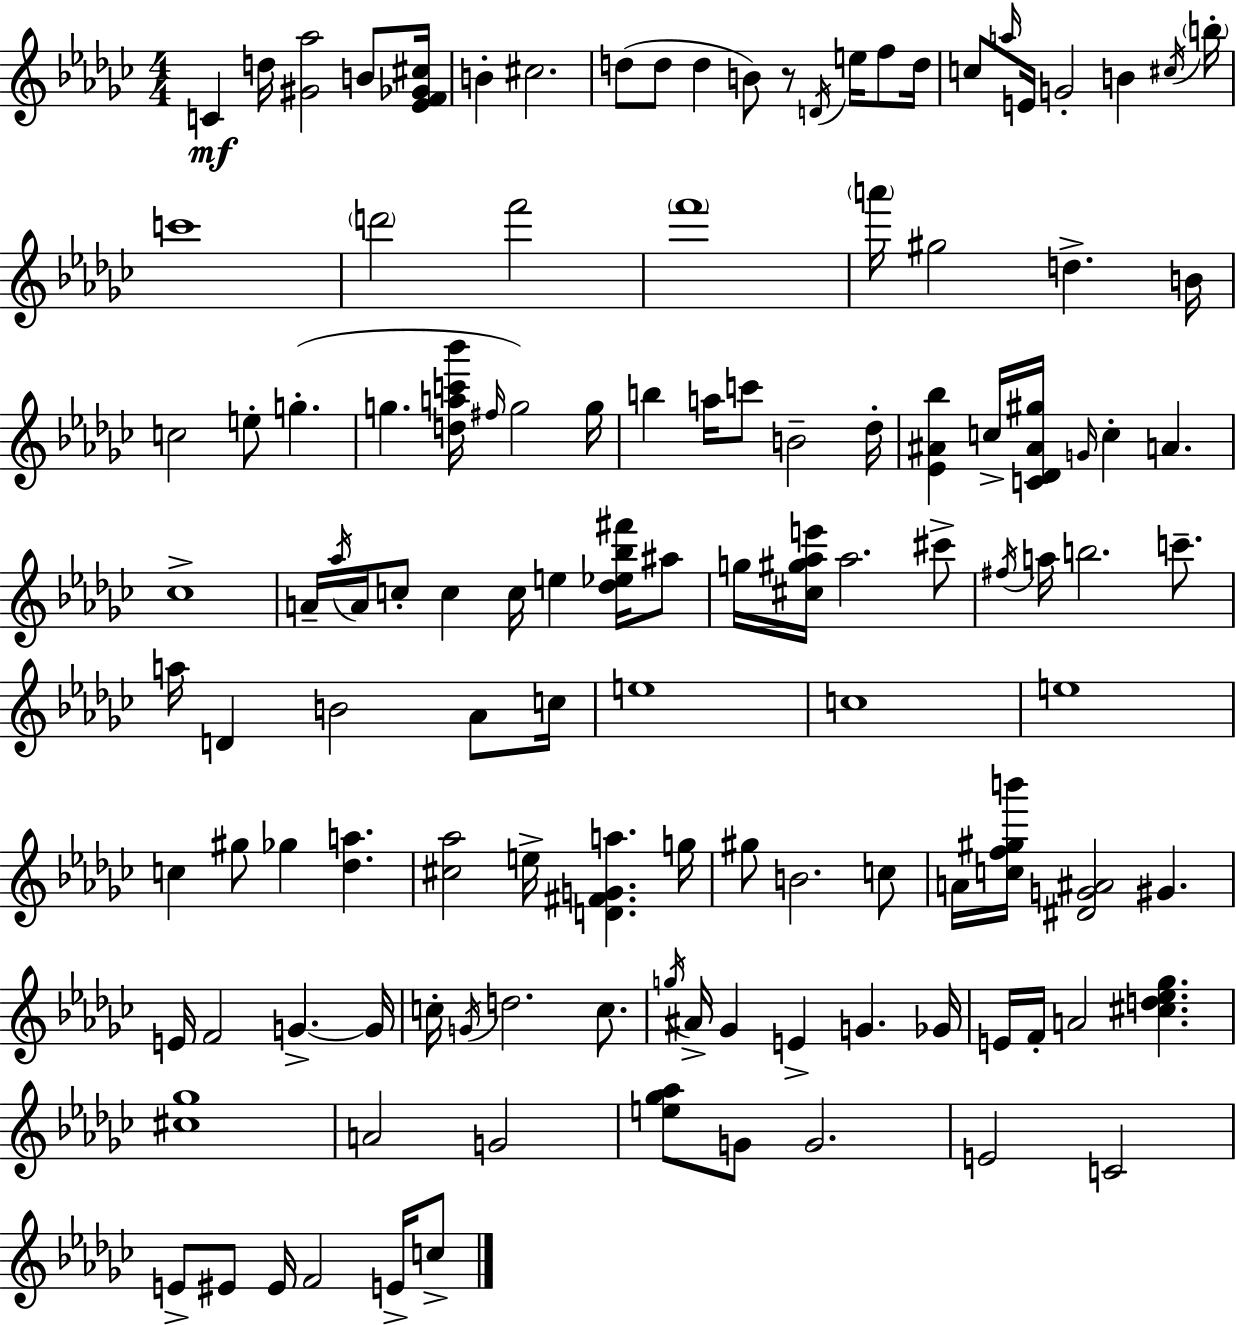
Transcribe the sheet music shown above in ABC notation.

X:1
T:
M:4/4
L:1/8
K:Ebm
!mf!=C2 =d/2 [^Ga]4 =B [EF_G^c]/2 | .=B2 ^c6 | (=d =d =d2 =B) z {/=D/2} =e/2 f =d/2 | =c {=a/2} =E/2 .=G4 =B2 {/^c/2} .=b/2 |
=c'8 | =d'4 f'4 | f'8 | =a'/2 ^g4 !accent!=d3 =B/2 |
=c4 .=e (.=g3 | =g3 [=d=a=c'b']/2 {^f/2} =g4) =g/2 | =b2 =a/2 =c' !tenuto!=B4 .d/2 | [E^Ab]2 !accent!=c/2 [=CD^A^g]/2 {=G/2} .=c2 =A3 |
!accent!c8 | !tenuto!=A/2 {/_a/2} =A/2 .=c =c2 =c/2 =e2 [d_eb^f']/2 ^a | =g/2 [^c^ga=e']/2 a6 !accent!^c' | {/^f/2} =a/2 =b6 !tenuto!=c'3/2 |
=a/2 =D2 =B4 _A =c/2 | =e8 | =c8 | =e8 |
=c2 ^g _g2 [d=a]3 | [^ca]4 !accent!=e/2 [=D^F=G=a]3 =g/2 | ^g =B6 =c | =A/2 [=cf^g=b']/2 [^D=G^A]4 ^G3 |
=E/2 F4 !accent!=G3- =G/2 | .=c/2 {/=G/2} =d6 =c3/2 | {/=g/2} !accent!^A/2 _G2 !accent!=E2 =G3 _G/2 | =E/2 .F/2 =A4 [^c=d_eg]3 |
[^cg]8 | =A4 =G4 | [=ega] =G =G6 | =E4 =C4 |
!accent!=E ^E ^E/2 F4 !accent!=E/2 !accent!=c |]